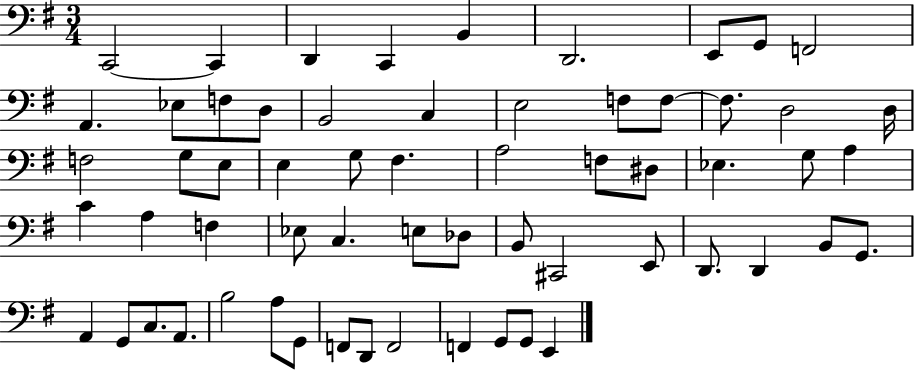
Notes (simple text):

C2/h C2/q D2/q C2/q B2/q D2/h. E2/e G2/e F2/h A2/q. Eb3/e F3/e D3/e B2/h C3/q E3/h F3/e F3/e F3/e. D3/h D3/s F3/h G3/e E3/e E3/q G3/e F#3/q. A3/h F3/e D#3/e Eb3/q. G3/e A3/q C4/q A3/q F3/q Eb3/e C3/q. E3/e Db3/e B2/e C#2/h E2/e D2/e. D2/q B2/e G2/e. A2/q G2/e C3/e. A2/e. B3/h A3/e G2/e F2/e D2/e F2/h F2/q G2/e G2/e E2/q